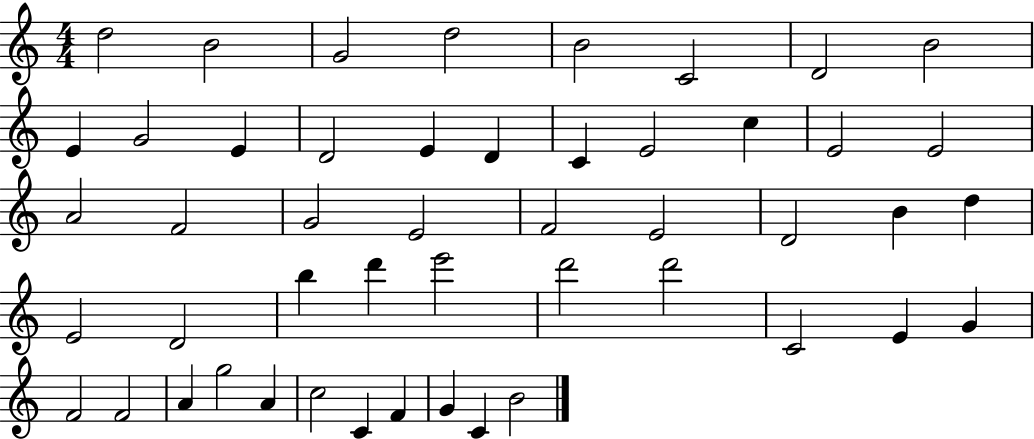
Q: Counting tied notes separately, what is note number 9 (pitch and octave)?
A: E4